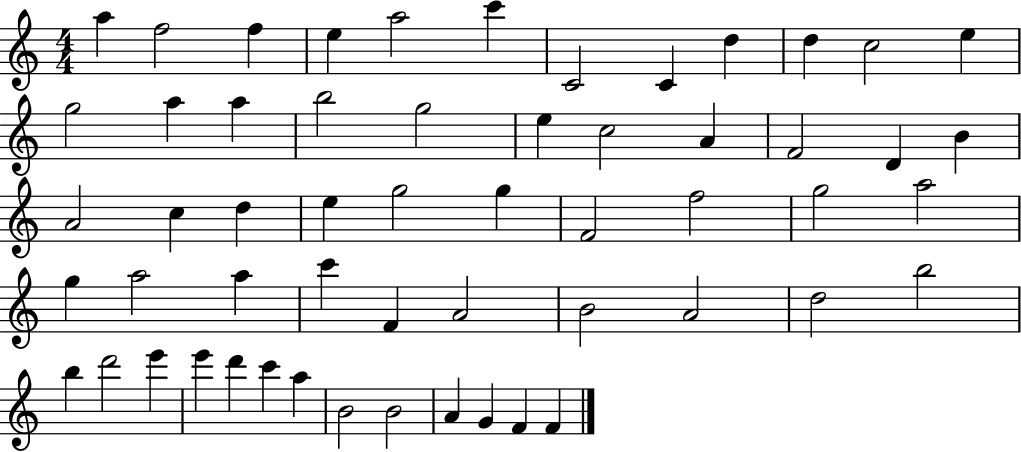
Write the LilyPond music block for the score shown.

{
  \clef treble
  \numericTimeSignature
  \time 4/4
  \key c \major
  a''4 f''2 f''4 | e''4 a''2 c'''4 | c'2 c'4 d''4 | d''4 c''2 e''4 | \break g''2 a''4 a''4 | b''2 g''2 | e''4 c''2 a'4 | f'2 d'4 b'4 | \break a'2 c''4 d''4 | e''4 g''2 g''4 | f'2 f''2 | g''2 a''2 | \break g''4 a''2 a''4 | c'''4 f'4 a'2 | b'2 a'2 | d''2 b''2 | \break b''4 d'''2 e'''4 | e'''4 d'''4 c'''4 a''4 | b'2 b'2 | a'4 g'4 f'4 f'4 | \break \bar "|."
}